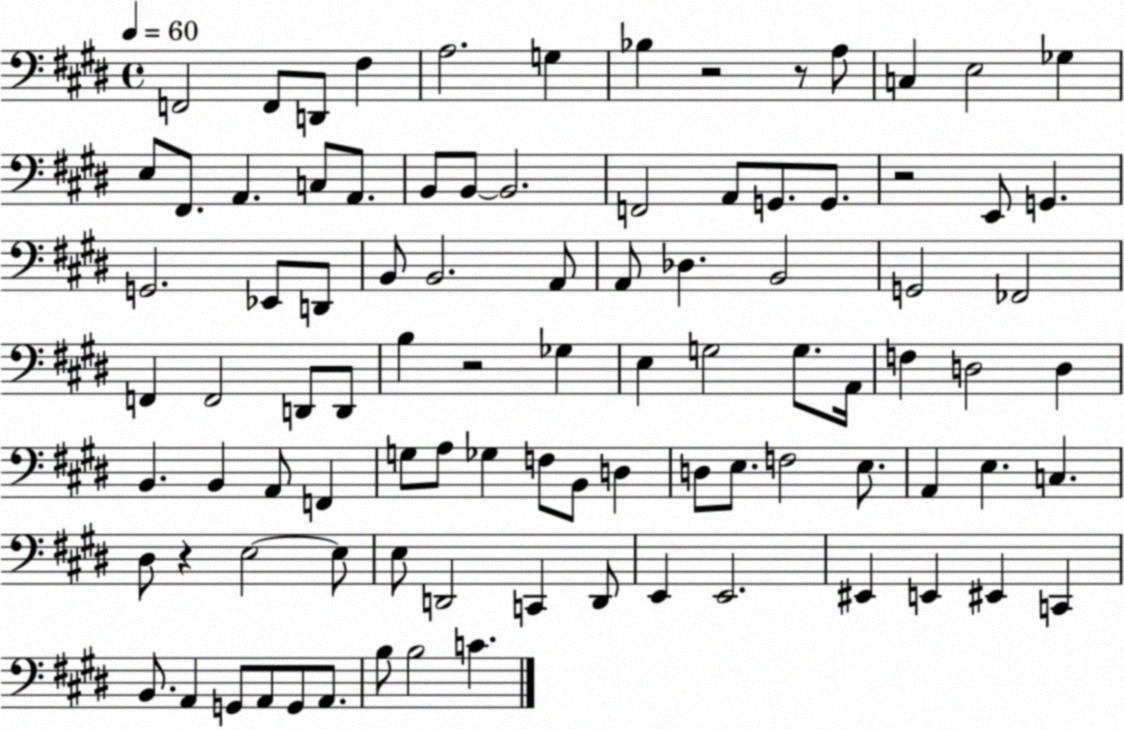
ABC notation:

X:1
T:
M:C
L:1/8
Q:1/4=60
K:E clef=bass
=F,,4 =F,, =D,, ^F,2 | A,6 =G,2 | _B,2 z4 z A, | =C,2 E,4 _G,2 |
E, F,,3/2 A,,3 =C, A,,3/2 | B,, B,,- B,,6 | =F,,4 A,, =G,,3/2 =G,,3/2 | z4 E,, =G,,3 |
=G,,6 _E,, =D,, | B,, B,,6 A,, | A,, _D,3 B,,4 | =G,,4 _F,,4 |
=F,,2 =F,,4 =D,, =D,, | B,2 z4 _G,2 | E,2 =G,4 =G,3/2 A,,/2 | =F,2 =D,4 =D,2 |
B,,3 B,,2 A,, =F,,2 | =G, A, _G,2 =F, B,, =D,2 | =D, E,3/2 =F,4 E,3/2 | A,,2 E,3 =C,3 |
D, z2 E,4- E, | E, =D,,4 =C,,2 =D,, | E,,2 E,,6 | ^E,,2 =E,,2 ^E,,2 =C,,2 |
B,,3/2 A,,2 =G,, A,, =G,, A,,3/2 | B, B,4 =C3 |]